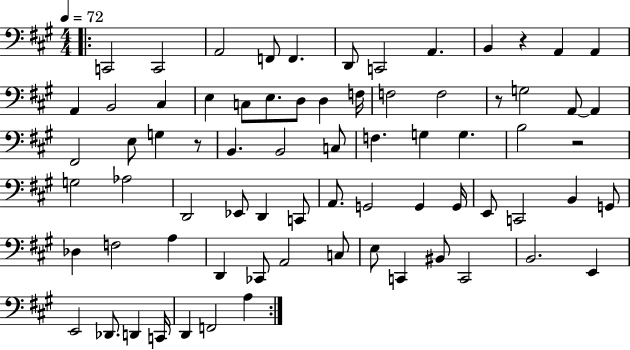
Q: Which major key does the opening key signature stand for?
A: A major